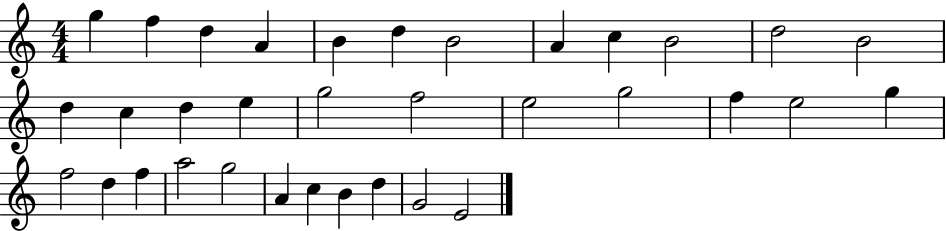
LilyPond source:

{
  \clef treble
  \numericTimeSignature
  \time 4/4
  \key c \major
  g''4 f''4 d''4 a'4 | b'4 d''4 b'2 | a'4 c''4 b'2 | d''2 b'2 | \break d''4 c''4 d''4 e''4 | g''2 f''2 | e''2 g''2 | f''4 e''2 g''4 | \break f''2 d''4 f''4 | a''2 g''2 | a'4 c''4 b'4 d''4 | g'2 e'2 | \break \bar "|."
}